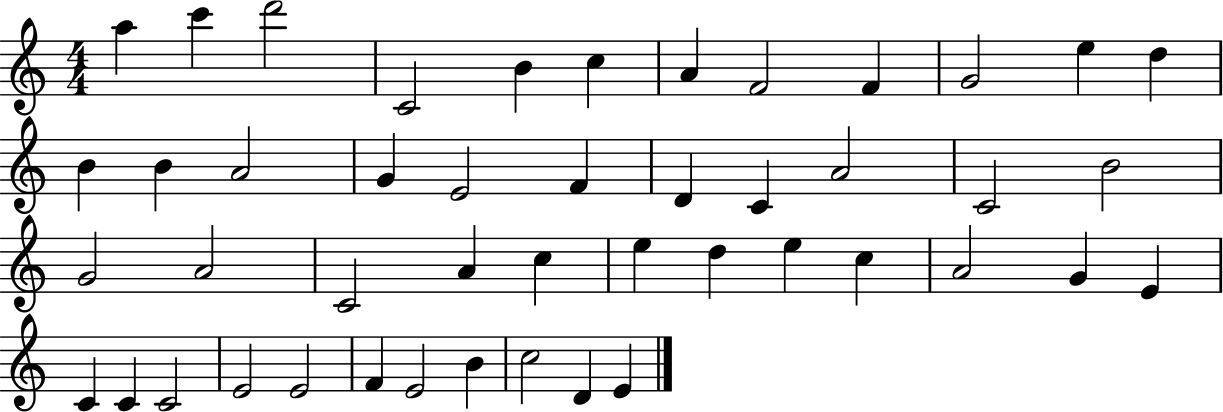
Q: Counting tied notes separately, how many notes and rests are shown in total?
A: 46